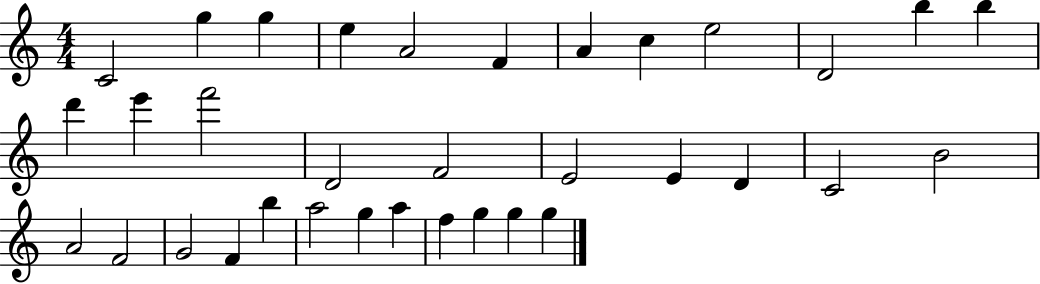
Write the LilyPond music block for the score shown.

{
  \clef treble
  \numericTimeSignature
  \time 4/4
  \key c \major
  c'2 g''4 g''4 | e''4 a'2 f'4 | a'4 c''4 e''2 | d'2 b''4 b''4 | \break d'''4 e'''4 f'''2 | d'2 f'2 | e'2 e'4 d'4 | c'2 b'2 | \break a'2 f'2 | g'2 f'4 b''4 | a''2 g''4 a''4 | f''4 g''4 g''4 g''4 | \break \bar "|."
}